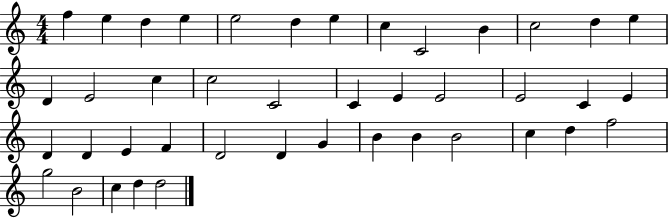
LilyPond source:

{
  \clef treble
  \numericTimeSignature
  \time 4/4
  \key c \major
  f''4 e''4 d''4 e''4 | e''2 d''4 e''4 | c''4 c'2 b'4 | c''2 d''4 e''4 | \break d'4 e'2 c''4 | c''2 c'2 | c'4 e'4 e'2 | e'2 c'4 e'4 | \break d'4 d'4 e'4 f'4 | d'2 d'4 g'4 | b'4 b'4 b'2 | c''4 d''4 f''2 | \break g''2 b'2 | c''4 d''4 d''2 | \bar "|."
}